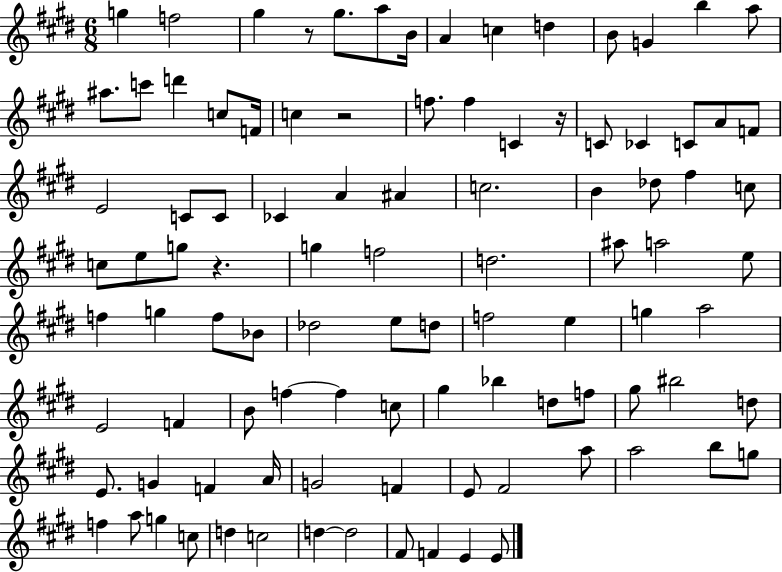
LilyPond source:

{
  \clef treble
  \numericTimeSignature
  \time 6/8
  \key e \major
  g''4 f''2 | gis''4 r8 gis''8. a''8 b'16 | a'4 c''4 d''4 | b'8 g'4 b''4 a''8 | \break ais''8. c'''8 d'''4 c''8 f'16 | c''4 r2 | f''8. f''4 c'4 r16 | c'8 ces'4 c'8 a'8 f'8 | \break e'2 c'8 c'8 | ces'4 a'4 ais'4 | c''2. | b'4 des''8 fis''4 c''8 | \break c''8 e''8 g''8 r4. | g''4 f''2 | d''2. | ais''8 a''2 e''8 | \break f''4 g''4 f''8 bes'8 | des''2 e''8 d''8 | f''2 e''4 | g''4 a''2 | \break e'2 f'4 | b'8 f''4~ f''4 c''8 | gis''4 bes''4 d''8 f''8 | gis''8 bis''2 d''8 | \break e'8. g'4 f'4 a'16 | g'2 f'4 | e'8 fis'2 a''8 | a''2 b''8 g''8 | \break f''4 a''8 g''4 c''8 | d''4 c''2 | d''4~ d''2 | fis'8 f'4 e'4 e'8 | \break \bar "|."
}